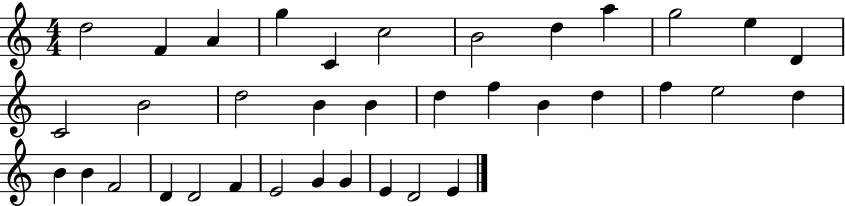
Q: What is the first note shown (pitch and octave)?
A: D5